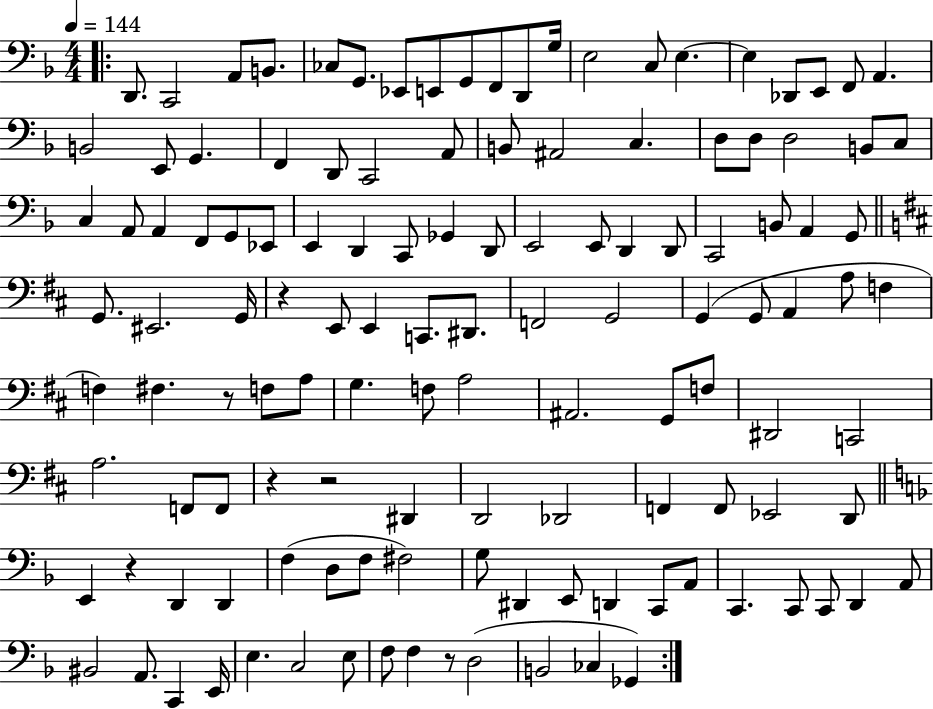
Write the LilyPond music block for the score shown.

{
  \clef bass
  \numericTimeSignature
  \time 4/4
  \key f \major
  \tempo 4 = 144
  \repeat volta 2 { \bar ".|:" d,8. c,2 a,8 b,8. | ces8 g,8. ees,8 e,8 g,8 f,8 d,8 g16 | e2 c8 e4.~ | e4 des,8 e,8 f,8 a,4. | \break b,2 e,8 g,4. | f,4 d,8 c,2 a,8 | b,8 ais,2 c4. | d8 d8 d2 b,8 c8 | \break c4 a,8 a,4 f,8 g,8 ees,8 | e,4 d,4 c,8 ges,4 d,8 | e,2 e,8 d,4 d,8 | c,2 b,8 a,4 g,8 | \break \bar "||" \break \key b \minor g,8. eis,2. g,16 | r4 e,8 e,4 c,8. dis,8. | f,2 g,2 | g,4( g,8 a,4 a8 f4 | \break f4) fis4. r8 f8 a8 | g4. f8 a2 | ais,2. g,8 f8 | dis,2 c,2 | \break a2. f,8 f,8 | r4 r2 dis,4 | d,2 des,2 | f,4 f,8 ees,2 d,8 | \break \bar "||" \break \key d \minor e,4 r4 d,4 d,4 | f4( d8 f8 fis2) | g8 dis,4 e,8 d,4 c,8 a,8 | c,4. c,8 c,8 d,4 a,8 | \break bis,2 a,8. c,4 e,16 | e4. c2 e8 | f8 f4 r8 d2( | b,2 ces4 ges,4) | \break }
}